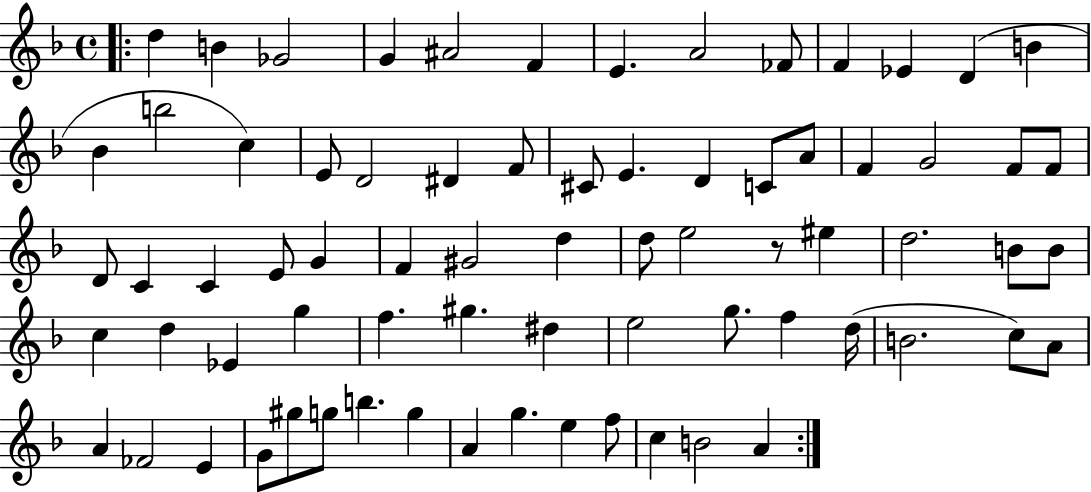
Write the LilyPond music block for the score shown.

{
  \clef treble
  \time 4/4
  \defaultTimeSignature
  \key f \major
  \repeat volta 2 { \bar ".|:" d''4 b'4 ges'2 | g'4 ais'2 f'4 | e'4. a'2 fes'8 | f'4 ees'4 d'4( b'4 | \break bes'4 b''2 c''4) | e'8 d'2 dis'4 f'8 | cis'8 e'4. d'4 c'8 a'8 | f'4 g'2 f'8 f'8 | \break d'8 c'4 c'4 e'8 g'4 | f'4 gis'2 d''4 | d''8 e''2 r8 eis''4 | d''2. b'8 b'8 | \break c''4 d''4 ees'4 g''4 | f''4. gis''4. dis''4 | e''2 g''8. f''4 d''16( | b'2. c''8) a'8 | \break a'4 fes'2 e'4 | g'8 gis''8 g''8 b''4. g''4 | a'4 g''4. e''4 f''8 | c''4 b'2 a'4 | \break }
}